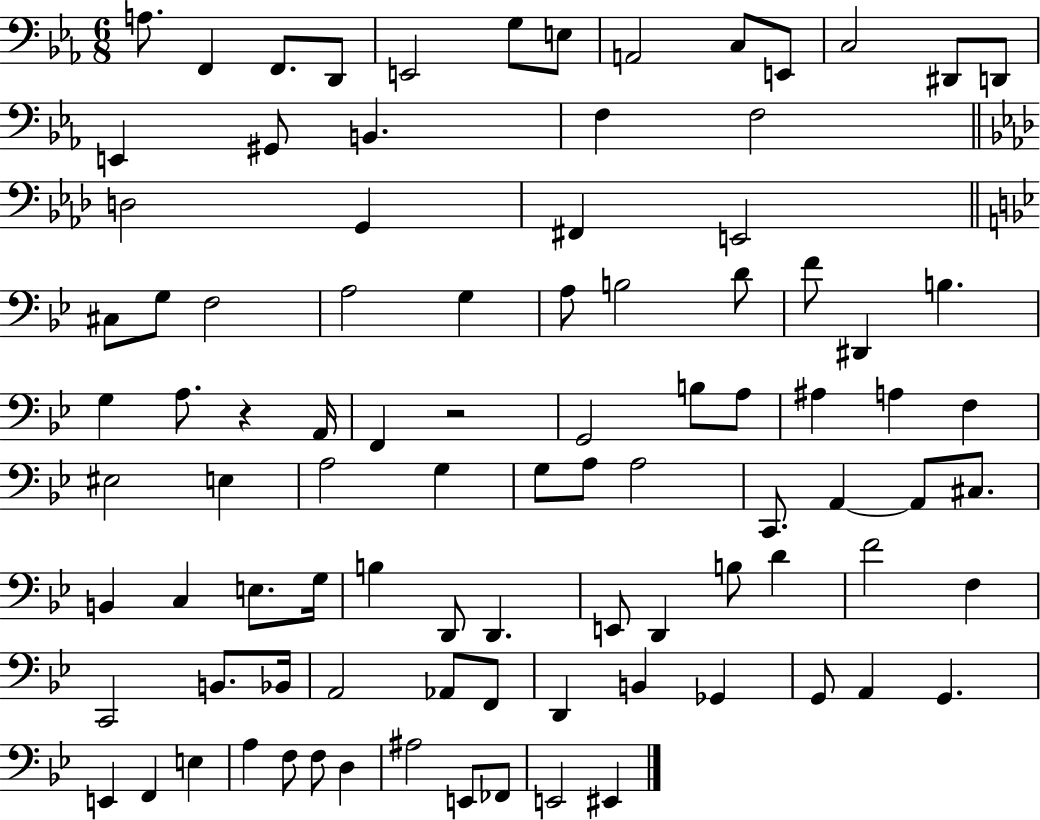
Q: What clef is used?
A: bass